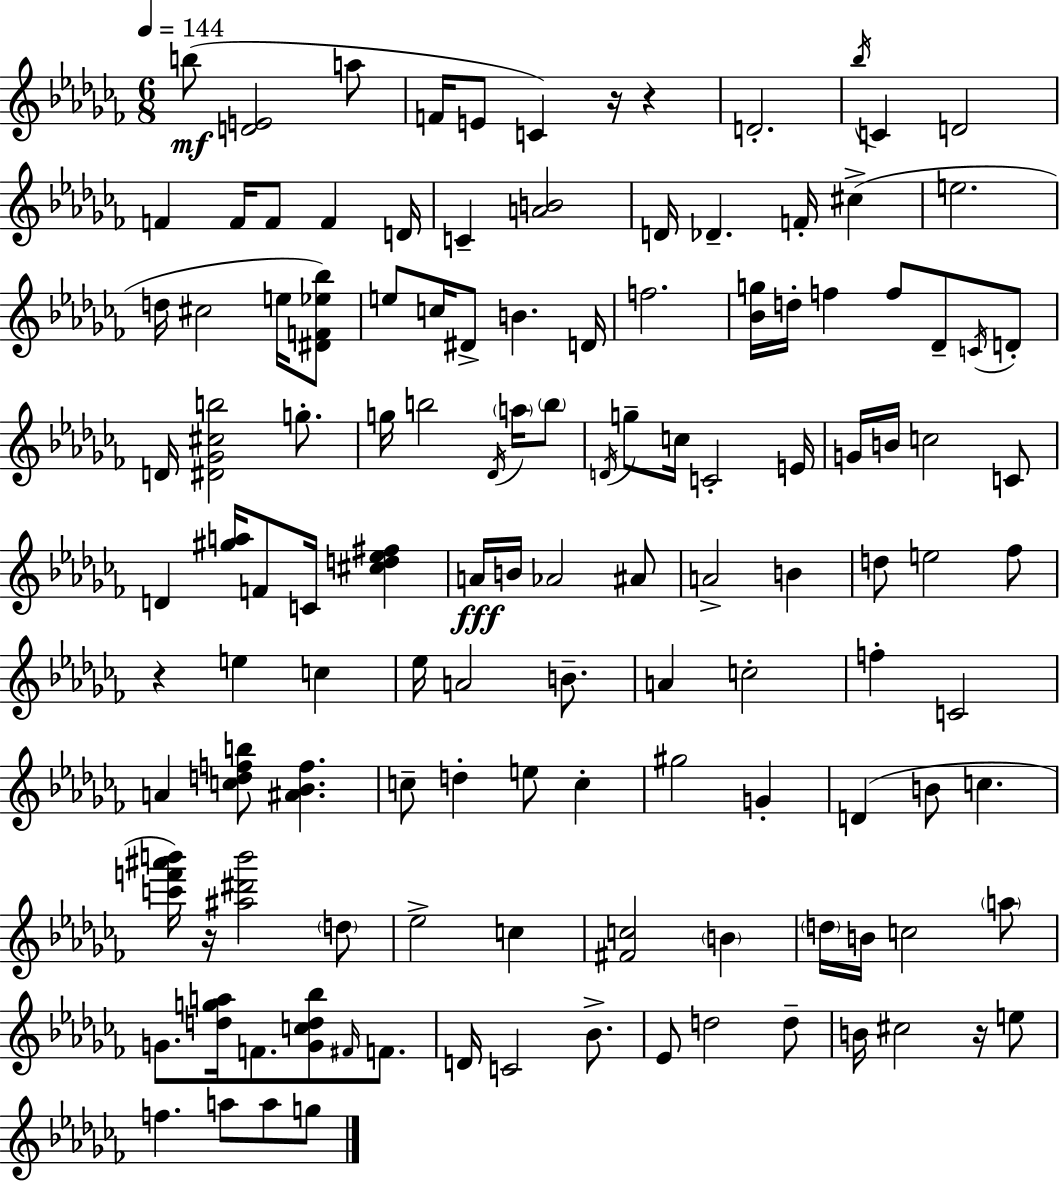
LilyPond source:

{
  \clef treble
  \numericTimeSignature
  \time 6/8
  \key aes \minor
  \tempo 4 = 144
  b''8(\mf <d' e'>2 a''8 | f'16 e'8 c'4) r16 r4 | d'2.-. | \acciaccatura { bes''16 } c'4 d'2 | \break f'4 f'16 f'8 f'4 d'16 | c'4-- <a' b'>2 | d'16 des'4.-- f'16-. cis''4->( | e''2. | \break d''16 cis''2 e''16 <dis' f' ees'' bes''>8) | e''8 c''16 dis'8-> b'4. d'16 | f''2. | <bes' g''>16 d''16-. f''4 f''8 des'8-- \acciaccatura { c'16 } d'8-. | \break d'16 <dis' ges' cis'' b''>2 g''8.-. | g''16 b''2 \acciaccatura { des'16 } \parenthesize a''16 \parenthesize b''8 | \acciaccatura { d'16 } g''8-- c''16 c'2-. e'16 | g'16 b'16 c''2 c'8 | \break d'4 <gis'' a''>16 f'8 c'16 <cis'' d'' ees'' fis''>4 | a'16\fff b'16 aes'2 ais'8 | a'2-> b'4 | d''8 e''2 fes''8 | \break r4 e''4 c''4 | ees''16 a'2 b'8.-- | a'4 c''2-. | f''4-. c'2 | \break a'4 <c'' d'' f'' b''>8 <ais' bes' f''>4. | c''8-- d''4-. e''8 c''4-. | gis''2 g'4-. | d'4( b'8 c''4. | \break <c''' f''' ais''' b'''>16) r16 <ais'' dis''' b'''>2 \parenthesize d''8 | ees''2-> c''4 | <fis' c''>2 \parenthesize b'4 | \parenthesize d''16 b'16 c''2 \parenthesize a''8 | \break g'8. <d'' g'' a''>16 f'8. <g' c'' d'' bes''>8 \grace { fis'16 } f'8. | d'16 c'2 bes'8.-> | ees'8 d''2 d''8-- | b'16 cis''2 r16 e''8 | \break f''4. a''8 a''8 g''8 | \bar "|."
}